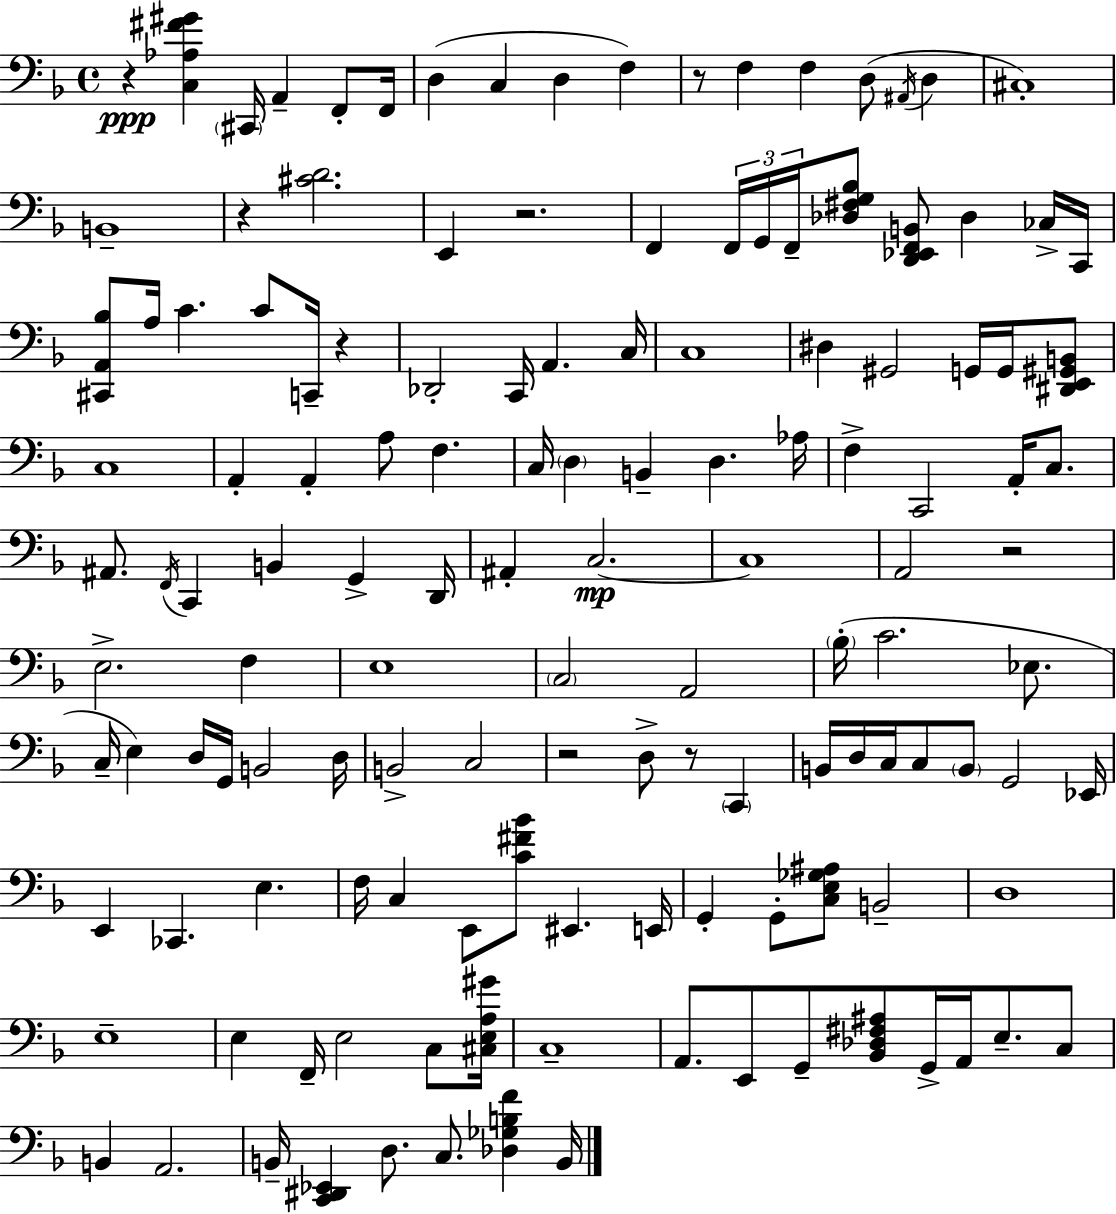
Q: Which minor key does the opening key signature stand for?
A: D minor